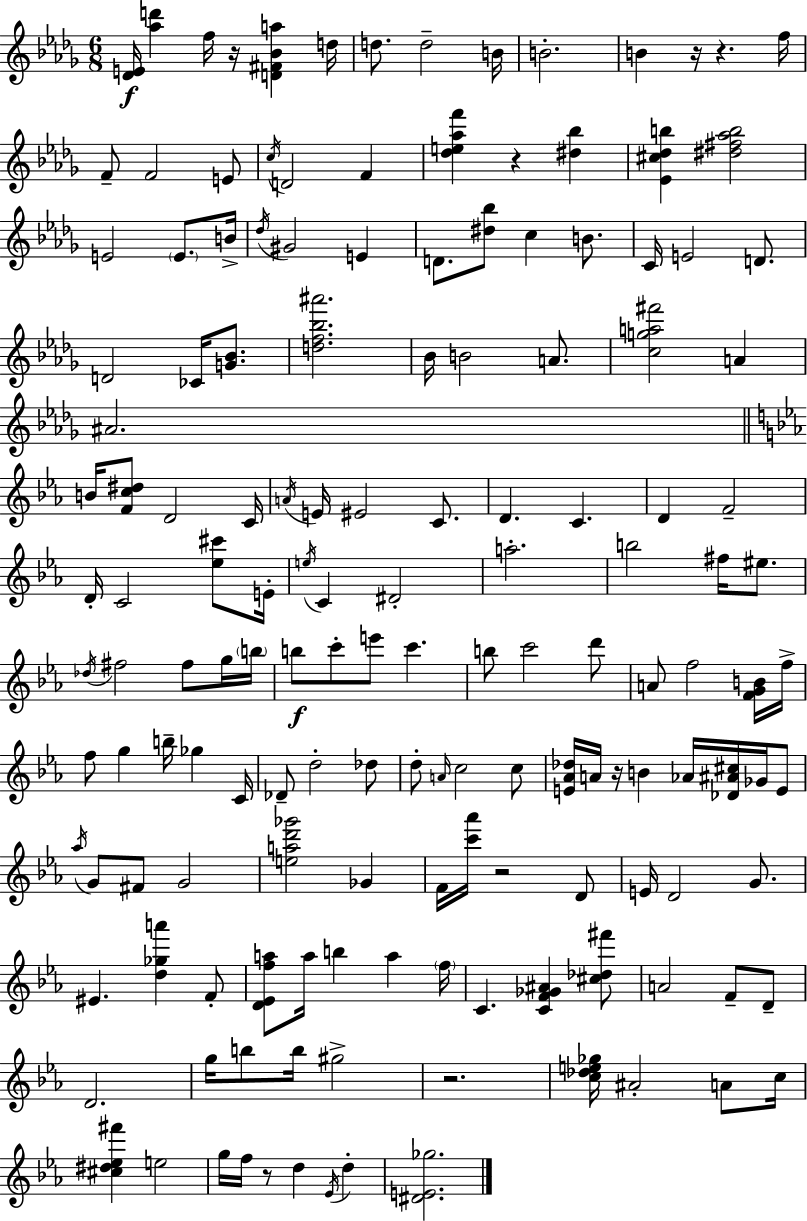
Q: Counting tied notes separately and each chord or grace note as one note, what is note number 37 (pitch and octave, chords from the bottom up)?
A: [G4,Bb4]